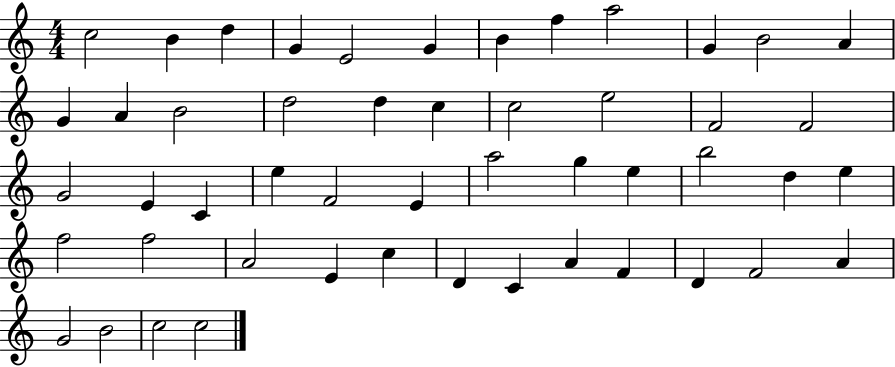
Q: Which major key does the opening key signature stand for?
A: C major